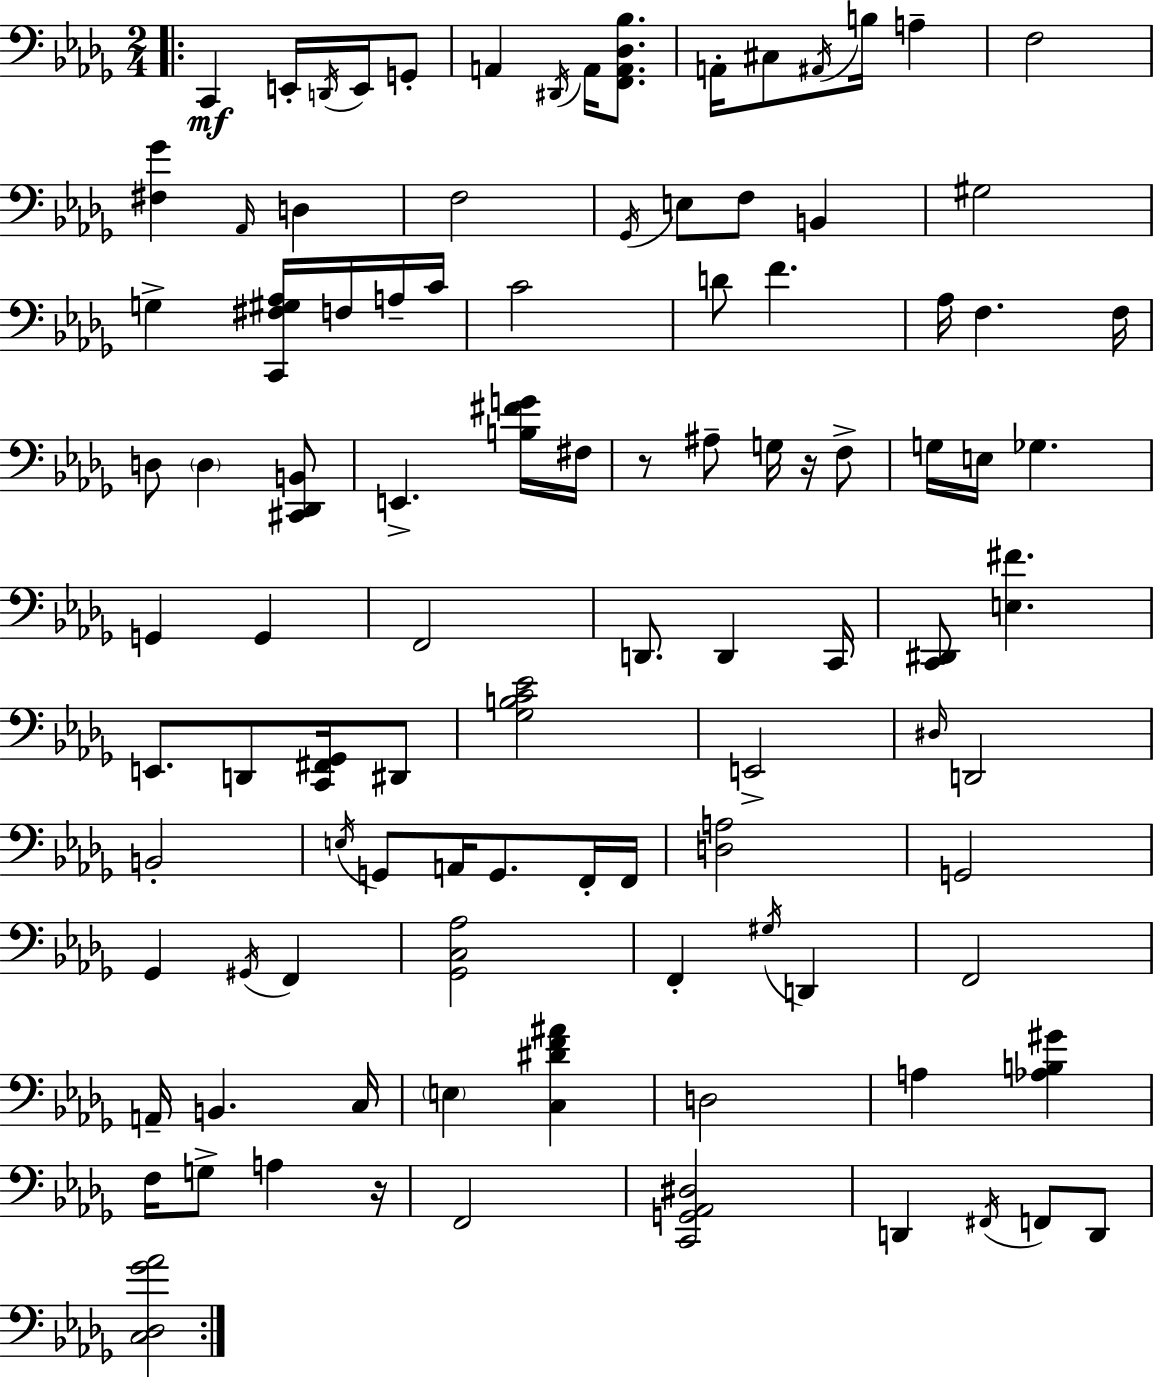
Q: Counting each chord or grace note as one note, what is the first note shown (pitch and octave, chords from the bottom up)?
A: C2